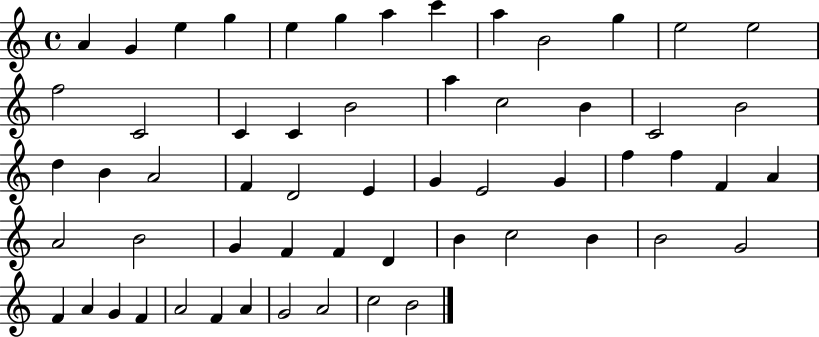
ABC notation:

X:1
T:
M:C
L:1/8
K:C
A2 G2 e2 g2 | e2 g2 a2 c'2 | a2 B4 g2 | e4 e4 |
f4 C4 | C2 C2 B4 | a2 c4 B2 | C4 B4 |
d2 B2 A4 | F2 D4 E2 | G2 E4 G2 | f2 f2 F2 A2 |
A4 B4 | G2 F2 F2 D2 | B2 c4 B2 | B4 G4 |
F2 A2 G2 F2 | A4 F2 A2 | G4 A4 | c4 B4 |]